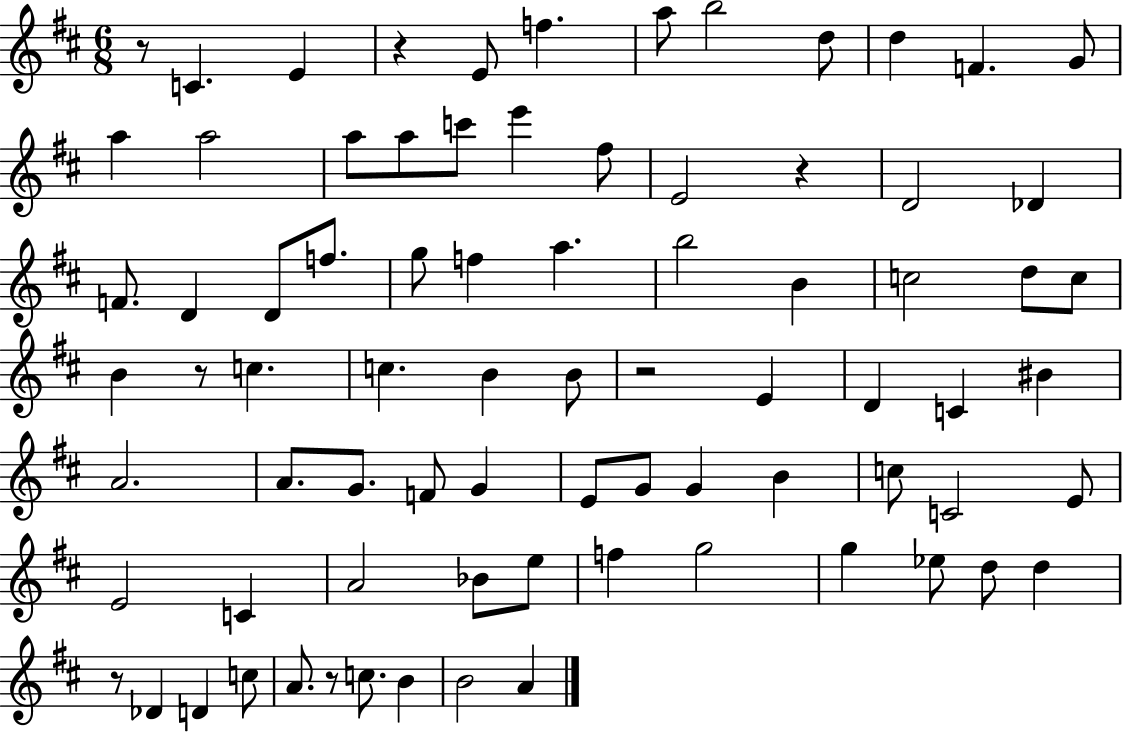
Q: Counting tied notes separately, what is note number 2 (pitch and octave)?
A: E4